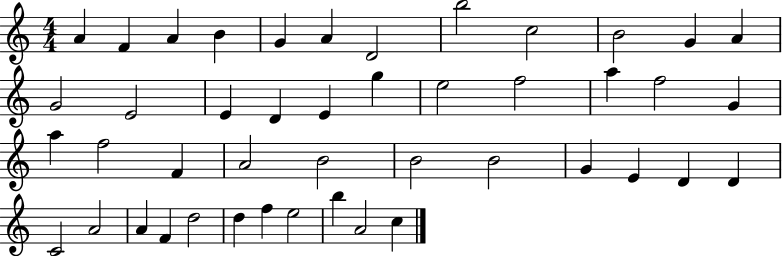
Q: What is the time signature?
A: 4/4